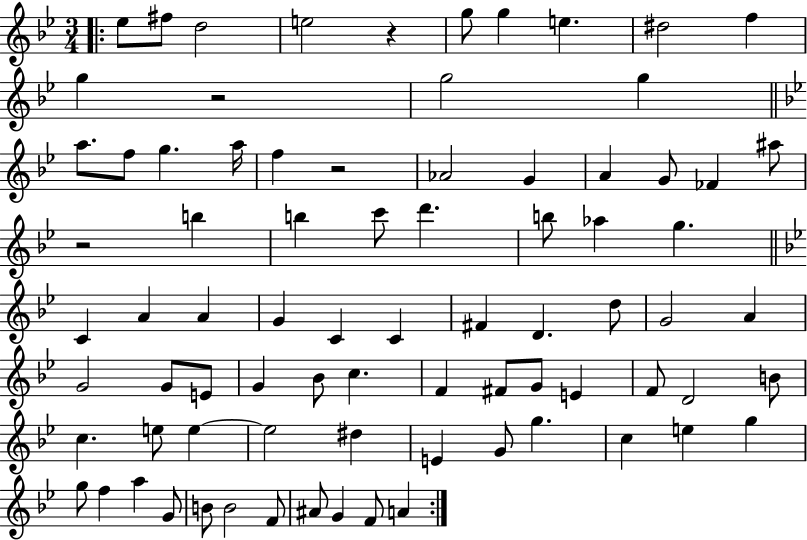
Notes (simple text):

Eb5/e F#5/e D5/h E5/h R/q G5/e G5/q E5/q. D#5/h F5/q G5/q R/h G5/h G5/q A5/e. F5/e G5/q. A5/s F5/q R/h Ab4/h G4/q A4/q G4/e Fb4/q A#5/e R/h B5/q B5/q C6/e D6/q. B5/e Ab5/q G5/q. C4/q A4/q A4/q G4/q C4/q C4/q F#4/q D4/q. D5/e G4/h A4/q G4/h G4/e E4/e G4/q Bb4/e C5/q. F4/q F#4/e G4/e E4/q F4/e D4/h B4/e C5/q. E5/e E5/q E5/h D#5/q E4/q G4/e G5/q. C5/q E5/q G5/q G5/e F5/q A5/q G4/e B4/e B4/h F4/e A#4/e G4/q F4/e A4/q